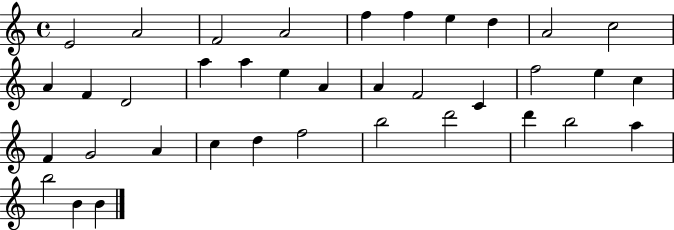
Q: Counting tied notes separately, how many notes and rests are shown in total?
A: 37